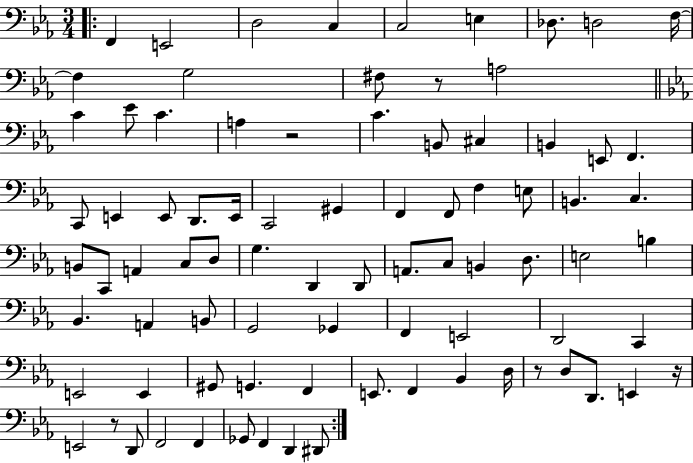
X:1
T:
M:3/4
L:1/8
K:Eb clef=bass
|: F,,2 =E,,4 | D,4 C,2 | C,4 =E,2 | _D,3/2 =D,4 F,/2- |
F,2 G,4 | ^F, z =A,4 ||
K:Eb clef=bass
C2 E C3 | =A,2 z4 | C3 =B,, ^C,2 | =B,,2 =E,, F,,3 |
C,, =E,,2 =E,, D,,3/2 =E,,/2 | C,,4 ^G,,2 | F,,2 F,, F,2 =E, | =B,,3 C,3 |
=B,, C,, =A,,2 C, D, | G,3 D,,2 D,, | =A,,3/2 C, =B,,2 D,3/2 | =E,4 =B,2 |
B,,3 =A,,2 =B,, | G,,4 _G,,2 | F,,2 =E,,4 | D,,4 C,,2 |
=E,,4 =E,,2 | ^G,, =G,,3 F,,2 | =E,,3/2 F,,2 B,,2 D,/2 | z D, D,,3/2 =E,,2 z/2 |
=E,,4 z D,, | F,,4 F,,2 | _G,, F,,2 D,,2 ^D,, :|